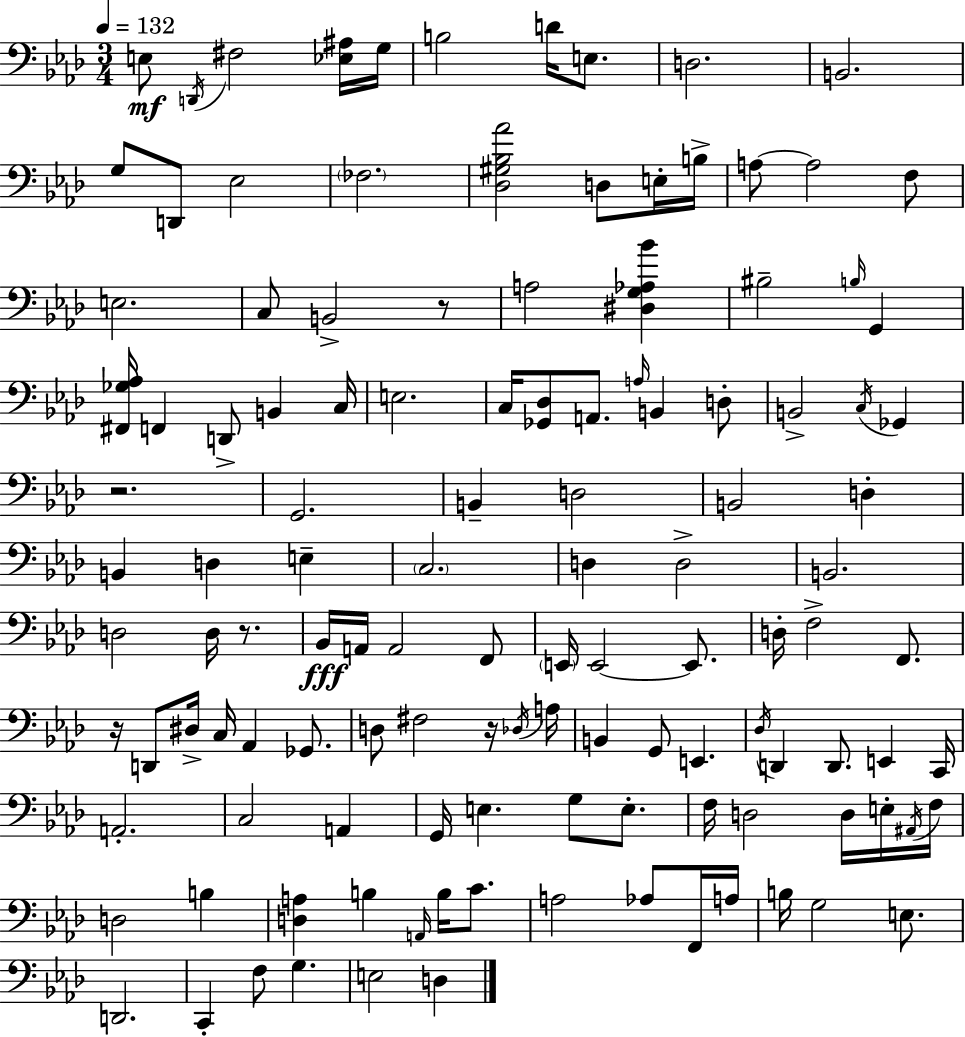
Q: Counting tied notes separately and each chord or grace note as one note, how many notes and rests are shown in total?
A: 123